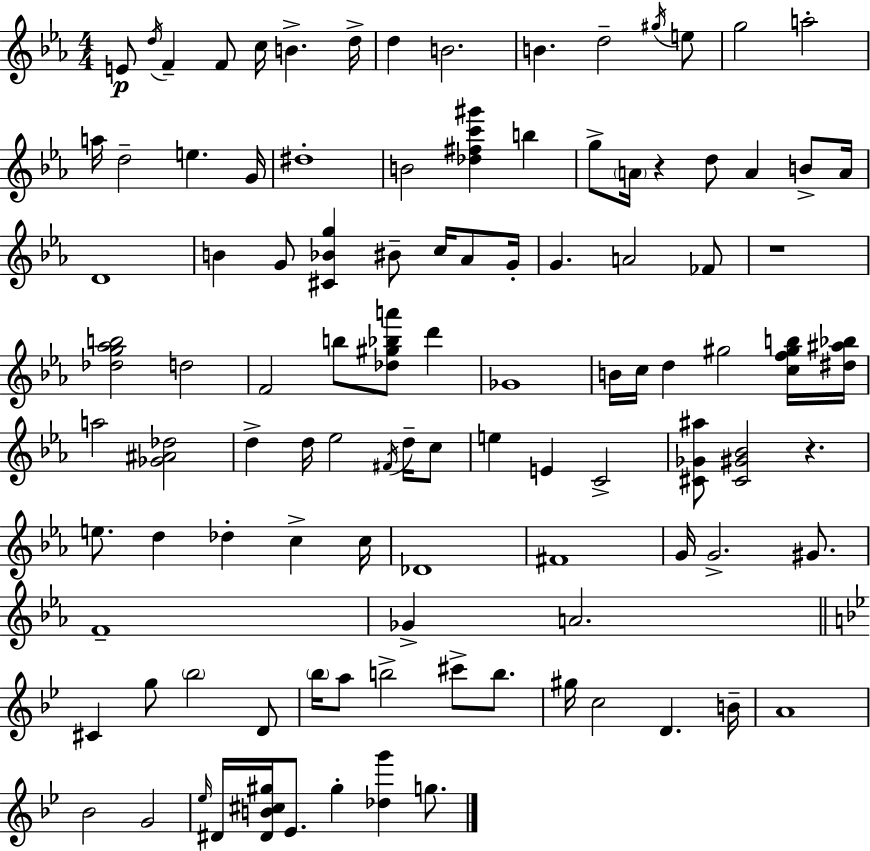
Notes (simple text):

E4/e {D5/s} F4/q F4/e C5/s B4/q. D5/s D5/q B4/h. B4/q. D5/h {G#5/s} E5/e G5/h A5/h A5/s D5/h E5/q. G4/s D#5/w B4/h [Db5,F#5,C6,G#6]/q B5/q G5/e A4/s R/q D5/e A4/q B4/e A4/s D4/w B4/q G4/e [C#4,Bb4,G5]/q B#4/e C5/s Ab4/e G4/s G4/q. A4/h Fb4/e R/w [Db5,G5,Ab5,B5]/h D5/h F4/h B5/e [Db5,G#5,Bb5,A6]/e D6/q Gb4/w B4/s C5/s D5/q G#5/h [C5,F5,G#5,B5]/s [D#5,A#5,Bb5]/s A5/h [Gb4,A#4,Db5]/h D5/q D5/s Eb5/h {F#4/s} D5/s C5/e E5/q E4/q C4/h [C#4,Gb4,A#5]/e [C#4,G#4,Bb4]/h R/q. E5/e. D5/q Db5/q C5/q C5/s Db4/w F#4/w G4/s G4/h. G#4/e. F4/w Gb4/q A4/h. C#4/q G5/e Bb5/h D4/e Bb5/s A5/e B5/h C#6/e B5/e. G#5/s C5/h D4/q. B4/s A4/w Bb4/h G4/h {Eb5/s} D#4/s [D#4,B4,C#5,G#5]/s Eb4/e. G#5/q [Db5,G6]/q G5/e.